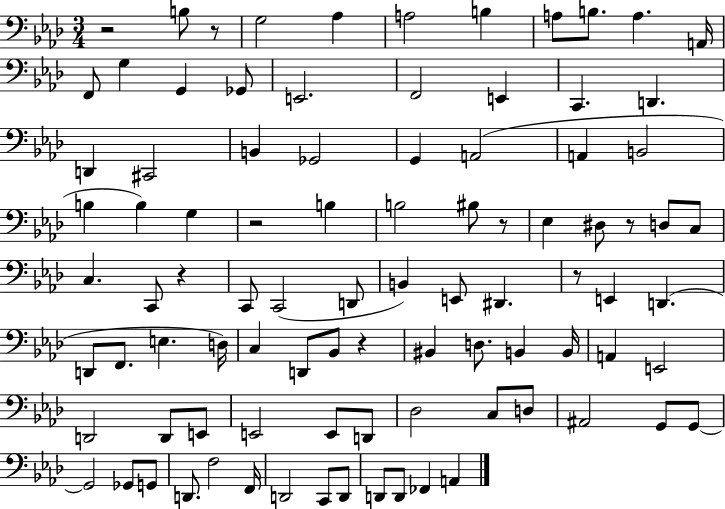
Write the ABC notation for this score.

X:1
T:
M:3/4
L:1/8
K:Ab clef=bass
z4 =B, z | G,4 A,2 | =A,4 =B,2 | =A, =B,3/2 =A,3 =A,,/2 |
F,, G,2 G,,2 _G,, | =E,,6 | F,,4 =E,,2 | C,,3 =D,,3 |
=D,,2 ^C,,4 | =B,,2 _G,,4 | G,,2 (=A,,4 | =A,,2 =B,,4 |
=B,2 =B,2) G,2 | z4 =B,2 | =B,4 ^B, z | E,2 ^D, z =D, C, |
C,3 C,, z2 | C,, (C,,4 =D,, | =B,,2) =E,, ^D,,3 | z =E,,2 (=D,,3 |
=D,, F,,3/2 =E,3 =D,/2) | C,2 =D,, B,, z2 | ^B,,2 =D,3/2 =B,,2 =B,,/2 | =A,,2 =E,,4 |
=D,,4 =D,, =E,, | =E,,4 =E,, =D,, | D,4 C, =D, | ^A,,4 G,, G,,- |
G,,4 _G,, =G,, | =D,,3/2 F,4 F,,/2 | =D,,4 C,, =D,, | =D,, =D,, _F,,2 =A,,2 |]